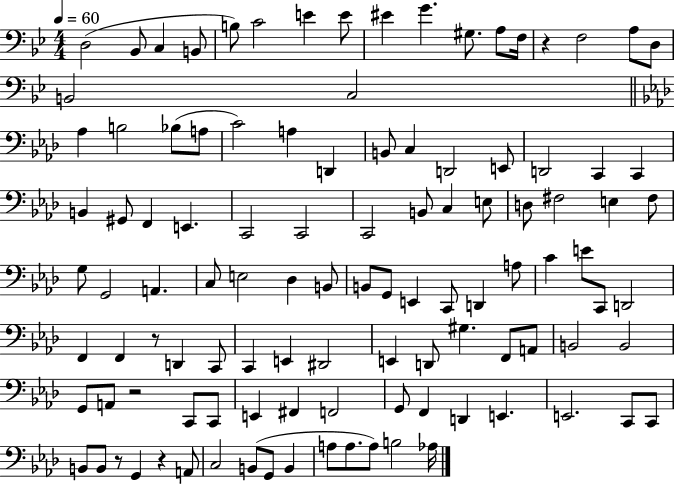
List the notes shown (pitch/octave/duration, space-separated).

D3/h Bb2/e C3/q B2/e B3/e C4/h E4/q E4/e E#4/q G4/q. G#3/e. A3/e F3/s R/q F3/h A3/e D3/e B2/h C3/h Ab3/q B3/h Bb3/e A3/e C4/h A3/q D2/q B2/e C3/q D2/h E2/e D2/h C2/q C2/q B2/q G#2/e F2/q E2/q. C2/h C2/h C2/h B2/e C3/q E3/e D3/e F#3/h E3/q F#3/e G3/e G2/h A2/q. C3/e E3/h Db3/q B2/e B2/e G2/e E2/q C2/e D2/q A3/e C4/q E4/e C2/e D2/h F2/q F2/q R/e D2/q C2/e C2/q E2/q D#2/h E2/q D2/e G#3/q. F2/e A2/e B2/h B2/h G2/e A2/e R/h C2/e C2/e E2/q F#2/q F2/h G2/e F2/q D2/q E2/q. E2/h. C2/e C2/e B2/e B2/e R/e G2/q R/q A2/e C3/h B2/e G2/e B2/q A3/e A3/e. A3/e B3/h Ab3/s